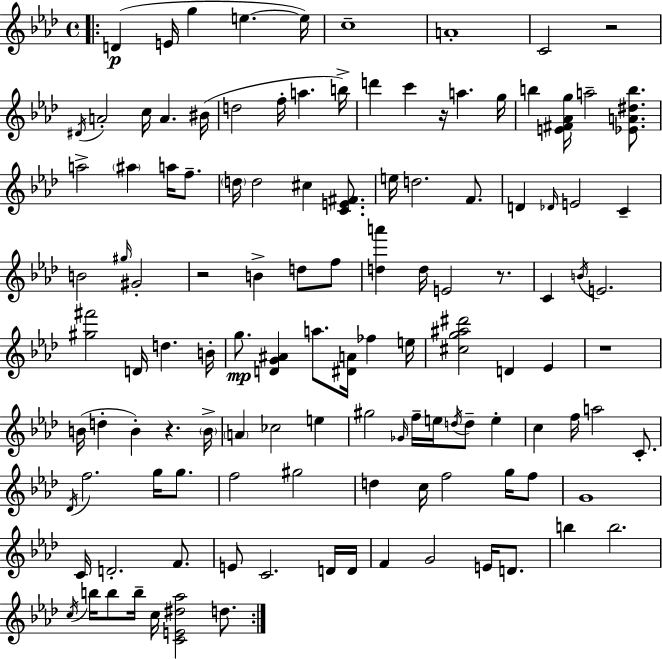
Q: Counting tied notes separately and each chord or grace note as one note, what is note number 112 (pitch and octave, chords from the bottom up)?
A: B5